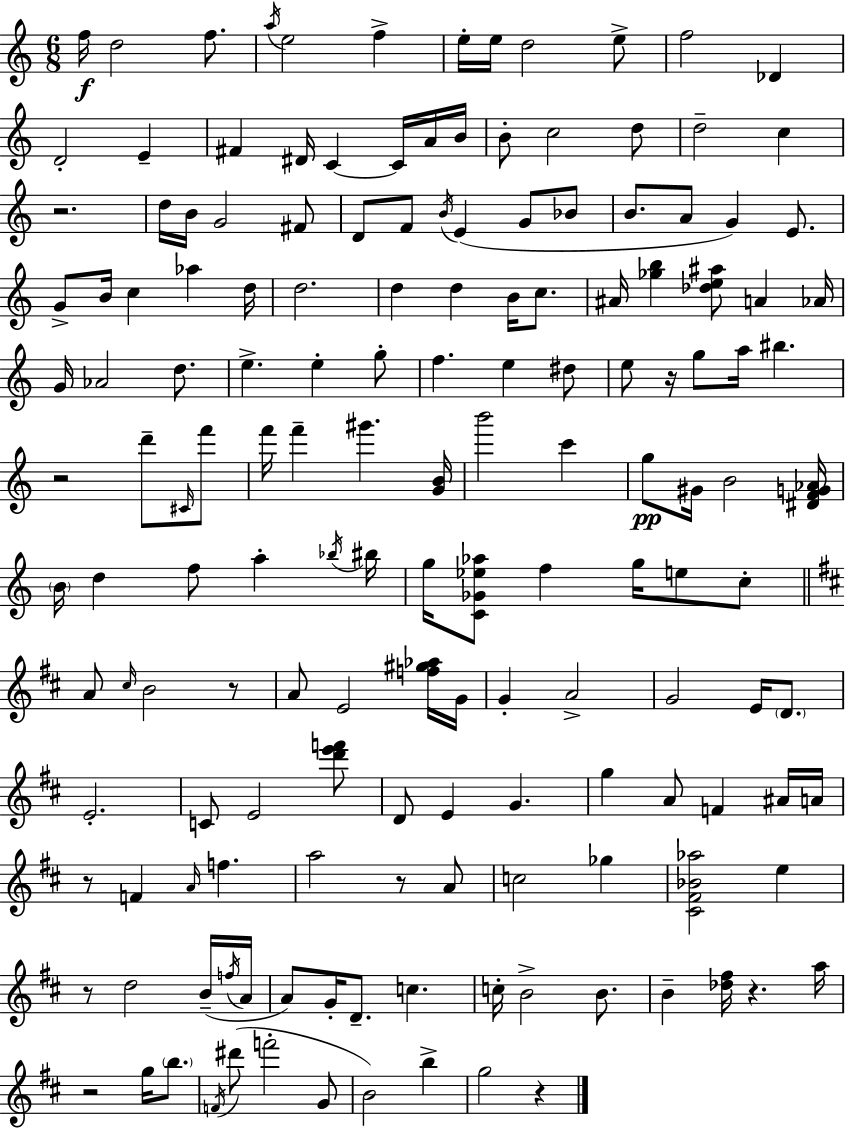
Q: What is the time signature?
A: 6/8